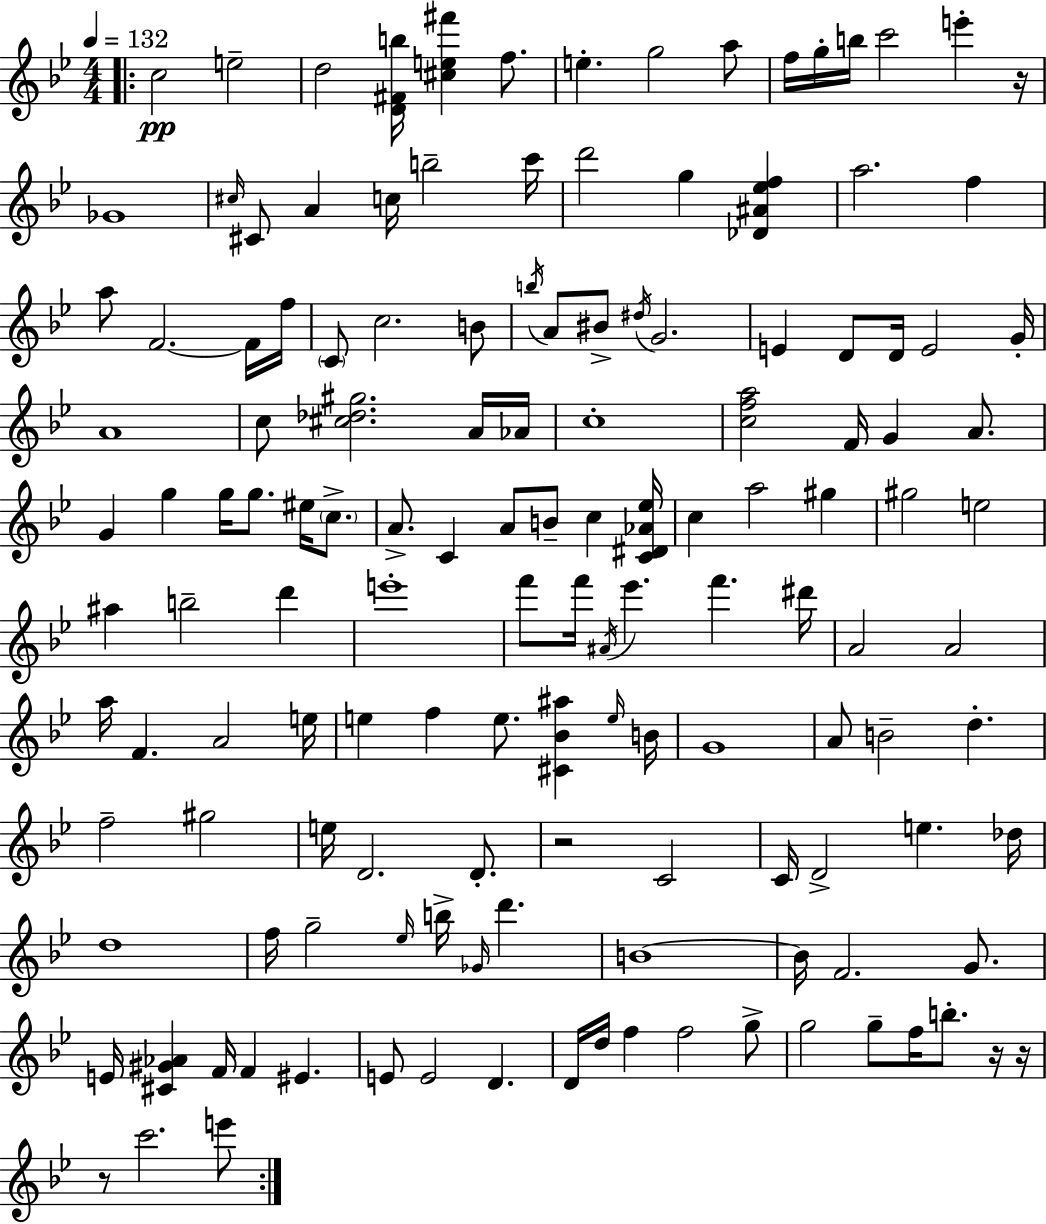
C5/h E5/h D5/h [D4,F#4,B5]/s [C#5,E5,F#6]/q F5/e. E5/q. G5/h A5/e F5/s G5/s B5/s C6/h E6/q R/s Gb4/w {C#5/s} C#4/e A4/q C5/s B5/h C6/s D6/h G5/q [Db4,A#4,Eb5,F5]/q A5/h. F5/q A5/e F4/h. F4/s F5/s C4/e C5/h. B4/e {B5/s} A4/e B#4/e {D#5/s} G4/h. E4/q D4/e D4/s E4/h G4/s A4/w C5/e [C#5,Db5,G#5]/h. A4/s Ab4/s C5/w [C5,F5,A5]/h F4/s G4/q A4/e. G4/q G5/q G5/s G5/e. E#5/s C5/e. A4/e. C4/q A4/e B4/e C5/q [C4,D#4,Ab4,Eb5]/s C5/q A5/h G#5/q G#5/h E5/h A#5/q B5/h D6/q E6/w F6/e F6/s {A#4/s} Eb6/q. F6/q. D#6/s A4/h A4/h A5/s F4/q. A4/h E5/s E5/q F5/q E5/e. [C#4,Bb4,A#5]/q {E5/s} B4/s G4/w A4/e B4/h D5/q. F5/h G#5/h E5/s D4/h. D4/e. R/h C4/h C4/s D4/h E5/q. Db5/s D5/w F5/s G5/h {Eb5/s} B5/s {Gb4/s} D6/q. B4/w B4/s F4/h. G4/e. E4/s [C#4,G#4,Ab4]/q F4/s F4/q E#4/q. E4/e E4/h D4/q. D4/s D5/s F5/q F5/h G5/e G5/h G5/e F5/s B5/e. R/s R/s R/e C6/h. E6/e